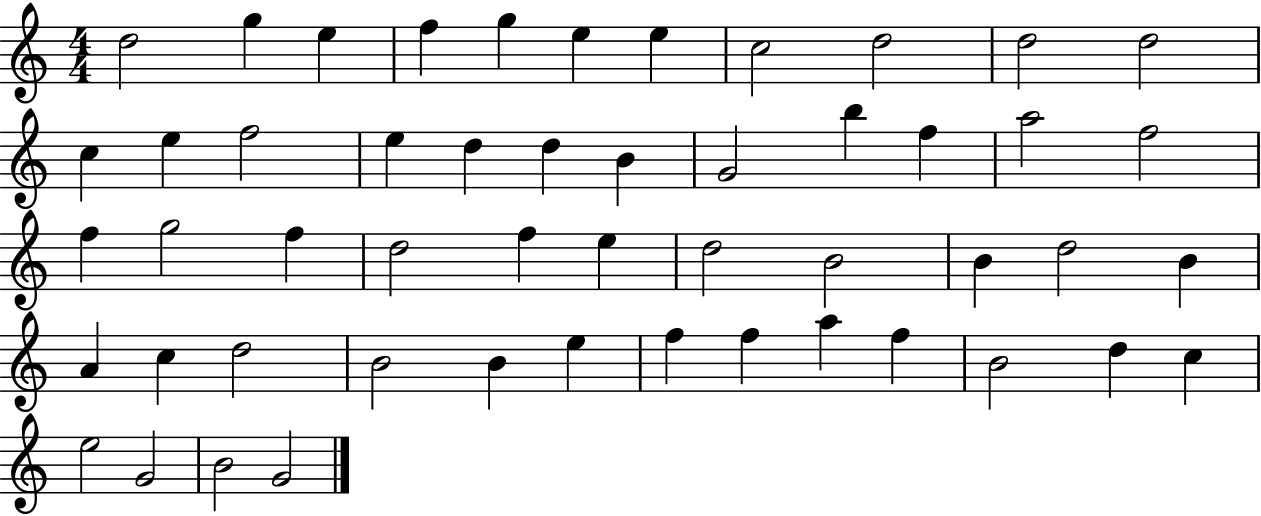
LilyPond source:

{
  \clef treble
  \numericTimeSignature
  \time 4/4
  \key c \major
  d''2 g''4 e''4 | f''4 g''4 e''4 e''4 | c''2 d''2 | d''2 d''2 | \break c''4 e''4 f''2 | e''4 d''4 d''4 b'4 | g'2 b''4 f''4 | a''2 f''2 | \break f''4 g''2 f''4 | d''2 f''4 e''4 | d''2 b'2 | b'4 d''2 b'4 | \break a'4 c''4 d''2 | b'2 b'4 e''4 | f''4 f''4 a''4 f''4 | b'2 d''4 c''4 | \break e''2 g'2 | b'2 g'2 | \bar "|."
}